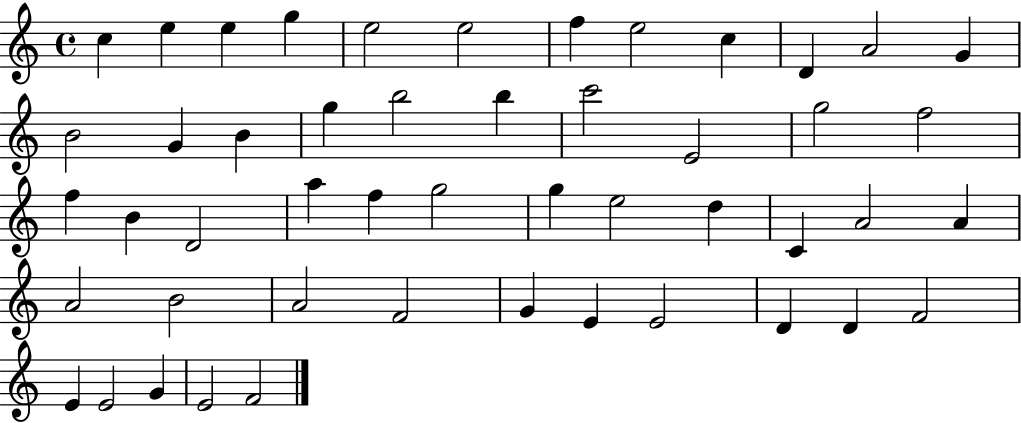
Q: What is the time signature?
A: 4/4